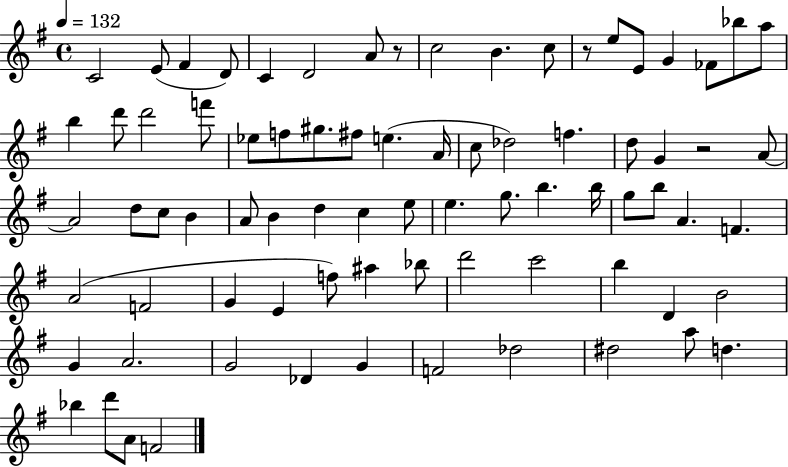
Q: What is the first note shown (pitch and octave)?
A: C4